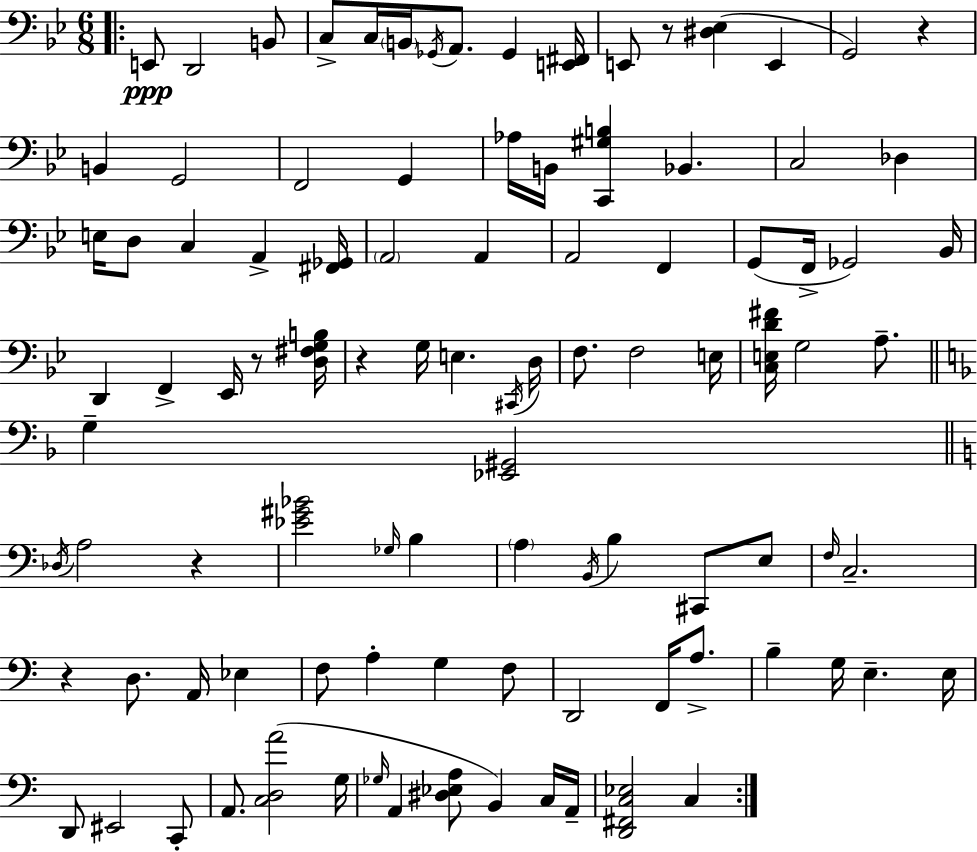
X:1
T:
M:6/8
L:1/8
K:Bb clef=bass
|: !ppp!=E,, D,,4 =B,, | !accent!C, C,/2 =B,,/2 {/_G,,/2} A,,3/2 _G,,2 [=E,,^F,,]/2 | =E,, z ([^D,_E,]2 =E,,2 | G,,4) z2 |
=B,,2 G,,4 | F,,4 G,,2 | _A,/2 =B,,/2 [C,,^G,=B,]2 _B,,3 | C,4 _D,2 |
=E,/2 D, C,2 !accent!A,,2 [^F,,_G,,]/2 | A,,4 A,,2 | A,,4 F,,2 | (G,, !accent!F,,/2 _G,,4) B,,/2 |
D,,2 !accent!F,,2 E,,/2 z [D,^F,G,=B,]/2 | z2 G,/2 =E,3 {/^C,,/2} D,/2 | F,3/2 F,4 =E,/2 | [C,=E,D^F]/2 G,4 !tenuto!A,3/2 ||
K:F clef=bass
!tenuto!G,2 [_E,,^G,,]4 ||
K:Am clef=bass
{/_D,/2} A,4 z2 | [_E^G_B]4 {_G,/2} =B,2 | A,2 {/B,,/2} B,2 ^C,, E, | {F,/2} !tenuto!C,6 |
z2 D,3/2 A,,/2 _E,2 | F, .A,2 G,2 F, | D,,4 F,,/2 !accent!A,3/2 | !tenuto!B,2 G,/2 !tenuto!E,3 E,/2 |
D,, ^E,,4 .C,, | A,,3/2 ([C,D,A]4 G,/2 | {_G,/2} A,,2 [^D,_E,A,] B,,2) C,/2 !tenuto!A,,/2 | [D,,^F,,C,_E,]4 C,2 :|